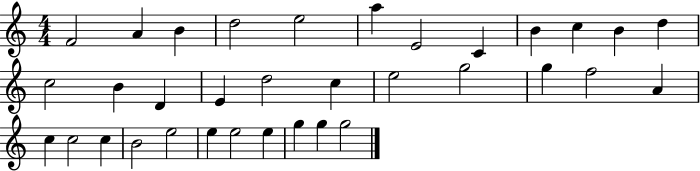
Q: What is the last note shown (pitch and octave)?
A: G5